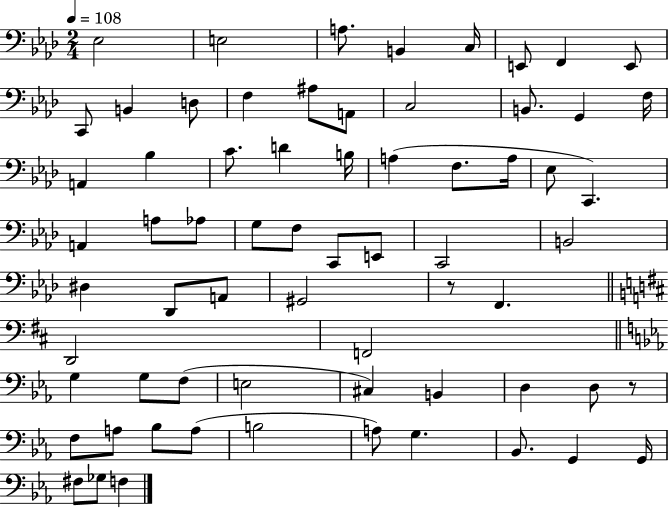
{
  \clef bass
  \numericTimeSignature
  \time 2/4
  \key aes \major
  \tempo 4 = 108
  ees2 | e2 | a8. b,4 c16 | e,8 f,4 e,8 | \break c,8 b,4 d8 | f4 ais8 a,8 | c2 | b,8. g,4 f16 | \break a,4 bes4 | c'8. d'4 b16 | a4( f8. a16 | ees8 c,4.) | \break a,4 a8 aes8 | g8 f8 c,8 e,8 | c,2 | b,2 | \break dis4 des,8 a,8 | gis,2 | r8 f,4. | \bar "||" \break \key b \minor d,2 | f,2 | \bar "||" \break \key c \minor g4 g8 f8( | e2 | cis4) b,4 | d4 d8 r8 | \break f8 a8 bes8 a8( | b2 | a8) g4. | bes,8. g,4 g,16 | \break fis8 ges8 f4 | \bar "|."
}